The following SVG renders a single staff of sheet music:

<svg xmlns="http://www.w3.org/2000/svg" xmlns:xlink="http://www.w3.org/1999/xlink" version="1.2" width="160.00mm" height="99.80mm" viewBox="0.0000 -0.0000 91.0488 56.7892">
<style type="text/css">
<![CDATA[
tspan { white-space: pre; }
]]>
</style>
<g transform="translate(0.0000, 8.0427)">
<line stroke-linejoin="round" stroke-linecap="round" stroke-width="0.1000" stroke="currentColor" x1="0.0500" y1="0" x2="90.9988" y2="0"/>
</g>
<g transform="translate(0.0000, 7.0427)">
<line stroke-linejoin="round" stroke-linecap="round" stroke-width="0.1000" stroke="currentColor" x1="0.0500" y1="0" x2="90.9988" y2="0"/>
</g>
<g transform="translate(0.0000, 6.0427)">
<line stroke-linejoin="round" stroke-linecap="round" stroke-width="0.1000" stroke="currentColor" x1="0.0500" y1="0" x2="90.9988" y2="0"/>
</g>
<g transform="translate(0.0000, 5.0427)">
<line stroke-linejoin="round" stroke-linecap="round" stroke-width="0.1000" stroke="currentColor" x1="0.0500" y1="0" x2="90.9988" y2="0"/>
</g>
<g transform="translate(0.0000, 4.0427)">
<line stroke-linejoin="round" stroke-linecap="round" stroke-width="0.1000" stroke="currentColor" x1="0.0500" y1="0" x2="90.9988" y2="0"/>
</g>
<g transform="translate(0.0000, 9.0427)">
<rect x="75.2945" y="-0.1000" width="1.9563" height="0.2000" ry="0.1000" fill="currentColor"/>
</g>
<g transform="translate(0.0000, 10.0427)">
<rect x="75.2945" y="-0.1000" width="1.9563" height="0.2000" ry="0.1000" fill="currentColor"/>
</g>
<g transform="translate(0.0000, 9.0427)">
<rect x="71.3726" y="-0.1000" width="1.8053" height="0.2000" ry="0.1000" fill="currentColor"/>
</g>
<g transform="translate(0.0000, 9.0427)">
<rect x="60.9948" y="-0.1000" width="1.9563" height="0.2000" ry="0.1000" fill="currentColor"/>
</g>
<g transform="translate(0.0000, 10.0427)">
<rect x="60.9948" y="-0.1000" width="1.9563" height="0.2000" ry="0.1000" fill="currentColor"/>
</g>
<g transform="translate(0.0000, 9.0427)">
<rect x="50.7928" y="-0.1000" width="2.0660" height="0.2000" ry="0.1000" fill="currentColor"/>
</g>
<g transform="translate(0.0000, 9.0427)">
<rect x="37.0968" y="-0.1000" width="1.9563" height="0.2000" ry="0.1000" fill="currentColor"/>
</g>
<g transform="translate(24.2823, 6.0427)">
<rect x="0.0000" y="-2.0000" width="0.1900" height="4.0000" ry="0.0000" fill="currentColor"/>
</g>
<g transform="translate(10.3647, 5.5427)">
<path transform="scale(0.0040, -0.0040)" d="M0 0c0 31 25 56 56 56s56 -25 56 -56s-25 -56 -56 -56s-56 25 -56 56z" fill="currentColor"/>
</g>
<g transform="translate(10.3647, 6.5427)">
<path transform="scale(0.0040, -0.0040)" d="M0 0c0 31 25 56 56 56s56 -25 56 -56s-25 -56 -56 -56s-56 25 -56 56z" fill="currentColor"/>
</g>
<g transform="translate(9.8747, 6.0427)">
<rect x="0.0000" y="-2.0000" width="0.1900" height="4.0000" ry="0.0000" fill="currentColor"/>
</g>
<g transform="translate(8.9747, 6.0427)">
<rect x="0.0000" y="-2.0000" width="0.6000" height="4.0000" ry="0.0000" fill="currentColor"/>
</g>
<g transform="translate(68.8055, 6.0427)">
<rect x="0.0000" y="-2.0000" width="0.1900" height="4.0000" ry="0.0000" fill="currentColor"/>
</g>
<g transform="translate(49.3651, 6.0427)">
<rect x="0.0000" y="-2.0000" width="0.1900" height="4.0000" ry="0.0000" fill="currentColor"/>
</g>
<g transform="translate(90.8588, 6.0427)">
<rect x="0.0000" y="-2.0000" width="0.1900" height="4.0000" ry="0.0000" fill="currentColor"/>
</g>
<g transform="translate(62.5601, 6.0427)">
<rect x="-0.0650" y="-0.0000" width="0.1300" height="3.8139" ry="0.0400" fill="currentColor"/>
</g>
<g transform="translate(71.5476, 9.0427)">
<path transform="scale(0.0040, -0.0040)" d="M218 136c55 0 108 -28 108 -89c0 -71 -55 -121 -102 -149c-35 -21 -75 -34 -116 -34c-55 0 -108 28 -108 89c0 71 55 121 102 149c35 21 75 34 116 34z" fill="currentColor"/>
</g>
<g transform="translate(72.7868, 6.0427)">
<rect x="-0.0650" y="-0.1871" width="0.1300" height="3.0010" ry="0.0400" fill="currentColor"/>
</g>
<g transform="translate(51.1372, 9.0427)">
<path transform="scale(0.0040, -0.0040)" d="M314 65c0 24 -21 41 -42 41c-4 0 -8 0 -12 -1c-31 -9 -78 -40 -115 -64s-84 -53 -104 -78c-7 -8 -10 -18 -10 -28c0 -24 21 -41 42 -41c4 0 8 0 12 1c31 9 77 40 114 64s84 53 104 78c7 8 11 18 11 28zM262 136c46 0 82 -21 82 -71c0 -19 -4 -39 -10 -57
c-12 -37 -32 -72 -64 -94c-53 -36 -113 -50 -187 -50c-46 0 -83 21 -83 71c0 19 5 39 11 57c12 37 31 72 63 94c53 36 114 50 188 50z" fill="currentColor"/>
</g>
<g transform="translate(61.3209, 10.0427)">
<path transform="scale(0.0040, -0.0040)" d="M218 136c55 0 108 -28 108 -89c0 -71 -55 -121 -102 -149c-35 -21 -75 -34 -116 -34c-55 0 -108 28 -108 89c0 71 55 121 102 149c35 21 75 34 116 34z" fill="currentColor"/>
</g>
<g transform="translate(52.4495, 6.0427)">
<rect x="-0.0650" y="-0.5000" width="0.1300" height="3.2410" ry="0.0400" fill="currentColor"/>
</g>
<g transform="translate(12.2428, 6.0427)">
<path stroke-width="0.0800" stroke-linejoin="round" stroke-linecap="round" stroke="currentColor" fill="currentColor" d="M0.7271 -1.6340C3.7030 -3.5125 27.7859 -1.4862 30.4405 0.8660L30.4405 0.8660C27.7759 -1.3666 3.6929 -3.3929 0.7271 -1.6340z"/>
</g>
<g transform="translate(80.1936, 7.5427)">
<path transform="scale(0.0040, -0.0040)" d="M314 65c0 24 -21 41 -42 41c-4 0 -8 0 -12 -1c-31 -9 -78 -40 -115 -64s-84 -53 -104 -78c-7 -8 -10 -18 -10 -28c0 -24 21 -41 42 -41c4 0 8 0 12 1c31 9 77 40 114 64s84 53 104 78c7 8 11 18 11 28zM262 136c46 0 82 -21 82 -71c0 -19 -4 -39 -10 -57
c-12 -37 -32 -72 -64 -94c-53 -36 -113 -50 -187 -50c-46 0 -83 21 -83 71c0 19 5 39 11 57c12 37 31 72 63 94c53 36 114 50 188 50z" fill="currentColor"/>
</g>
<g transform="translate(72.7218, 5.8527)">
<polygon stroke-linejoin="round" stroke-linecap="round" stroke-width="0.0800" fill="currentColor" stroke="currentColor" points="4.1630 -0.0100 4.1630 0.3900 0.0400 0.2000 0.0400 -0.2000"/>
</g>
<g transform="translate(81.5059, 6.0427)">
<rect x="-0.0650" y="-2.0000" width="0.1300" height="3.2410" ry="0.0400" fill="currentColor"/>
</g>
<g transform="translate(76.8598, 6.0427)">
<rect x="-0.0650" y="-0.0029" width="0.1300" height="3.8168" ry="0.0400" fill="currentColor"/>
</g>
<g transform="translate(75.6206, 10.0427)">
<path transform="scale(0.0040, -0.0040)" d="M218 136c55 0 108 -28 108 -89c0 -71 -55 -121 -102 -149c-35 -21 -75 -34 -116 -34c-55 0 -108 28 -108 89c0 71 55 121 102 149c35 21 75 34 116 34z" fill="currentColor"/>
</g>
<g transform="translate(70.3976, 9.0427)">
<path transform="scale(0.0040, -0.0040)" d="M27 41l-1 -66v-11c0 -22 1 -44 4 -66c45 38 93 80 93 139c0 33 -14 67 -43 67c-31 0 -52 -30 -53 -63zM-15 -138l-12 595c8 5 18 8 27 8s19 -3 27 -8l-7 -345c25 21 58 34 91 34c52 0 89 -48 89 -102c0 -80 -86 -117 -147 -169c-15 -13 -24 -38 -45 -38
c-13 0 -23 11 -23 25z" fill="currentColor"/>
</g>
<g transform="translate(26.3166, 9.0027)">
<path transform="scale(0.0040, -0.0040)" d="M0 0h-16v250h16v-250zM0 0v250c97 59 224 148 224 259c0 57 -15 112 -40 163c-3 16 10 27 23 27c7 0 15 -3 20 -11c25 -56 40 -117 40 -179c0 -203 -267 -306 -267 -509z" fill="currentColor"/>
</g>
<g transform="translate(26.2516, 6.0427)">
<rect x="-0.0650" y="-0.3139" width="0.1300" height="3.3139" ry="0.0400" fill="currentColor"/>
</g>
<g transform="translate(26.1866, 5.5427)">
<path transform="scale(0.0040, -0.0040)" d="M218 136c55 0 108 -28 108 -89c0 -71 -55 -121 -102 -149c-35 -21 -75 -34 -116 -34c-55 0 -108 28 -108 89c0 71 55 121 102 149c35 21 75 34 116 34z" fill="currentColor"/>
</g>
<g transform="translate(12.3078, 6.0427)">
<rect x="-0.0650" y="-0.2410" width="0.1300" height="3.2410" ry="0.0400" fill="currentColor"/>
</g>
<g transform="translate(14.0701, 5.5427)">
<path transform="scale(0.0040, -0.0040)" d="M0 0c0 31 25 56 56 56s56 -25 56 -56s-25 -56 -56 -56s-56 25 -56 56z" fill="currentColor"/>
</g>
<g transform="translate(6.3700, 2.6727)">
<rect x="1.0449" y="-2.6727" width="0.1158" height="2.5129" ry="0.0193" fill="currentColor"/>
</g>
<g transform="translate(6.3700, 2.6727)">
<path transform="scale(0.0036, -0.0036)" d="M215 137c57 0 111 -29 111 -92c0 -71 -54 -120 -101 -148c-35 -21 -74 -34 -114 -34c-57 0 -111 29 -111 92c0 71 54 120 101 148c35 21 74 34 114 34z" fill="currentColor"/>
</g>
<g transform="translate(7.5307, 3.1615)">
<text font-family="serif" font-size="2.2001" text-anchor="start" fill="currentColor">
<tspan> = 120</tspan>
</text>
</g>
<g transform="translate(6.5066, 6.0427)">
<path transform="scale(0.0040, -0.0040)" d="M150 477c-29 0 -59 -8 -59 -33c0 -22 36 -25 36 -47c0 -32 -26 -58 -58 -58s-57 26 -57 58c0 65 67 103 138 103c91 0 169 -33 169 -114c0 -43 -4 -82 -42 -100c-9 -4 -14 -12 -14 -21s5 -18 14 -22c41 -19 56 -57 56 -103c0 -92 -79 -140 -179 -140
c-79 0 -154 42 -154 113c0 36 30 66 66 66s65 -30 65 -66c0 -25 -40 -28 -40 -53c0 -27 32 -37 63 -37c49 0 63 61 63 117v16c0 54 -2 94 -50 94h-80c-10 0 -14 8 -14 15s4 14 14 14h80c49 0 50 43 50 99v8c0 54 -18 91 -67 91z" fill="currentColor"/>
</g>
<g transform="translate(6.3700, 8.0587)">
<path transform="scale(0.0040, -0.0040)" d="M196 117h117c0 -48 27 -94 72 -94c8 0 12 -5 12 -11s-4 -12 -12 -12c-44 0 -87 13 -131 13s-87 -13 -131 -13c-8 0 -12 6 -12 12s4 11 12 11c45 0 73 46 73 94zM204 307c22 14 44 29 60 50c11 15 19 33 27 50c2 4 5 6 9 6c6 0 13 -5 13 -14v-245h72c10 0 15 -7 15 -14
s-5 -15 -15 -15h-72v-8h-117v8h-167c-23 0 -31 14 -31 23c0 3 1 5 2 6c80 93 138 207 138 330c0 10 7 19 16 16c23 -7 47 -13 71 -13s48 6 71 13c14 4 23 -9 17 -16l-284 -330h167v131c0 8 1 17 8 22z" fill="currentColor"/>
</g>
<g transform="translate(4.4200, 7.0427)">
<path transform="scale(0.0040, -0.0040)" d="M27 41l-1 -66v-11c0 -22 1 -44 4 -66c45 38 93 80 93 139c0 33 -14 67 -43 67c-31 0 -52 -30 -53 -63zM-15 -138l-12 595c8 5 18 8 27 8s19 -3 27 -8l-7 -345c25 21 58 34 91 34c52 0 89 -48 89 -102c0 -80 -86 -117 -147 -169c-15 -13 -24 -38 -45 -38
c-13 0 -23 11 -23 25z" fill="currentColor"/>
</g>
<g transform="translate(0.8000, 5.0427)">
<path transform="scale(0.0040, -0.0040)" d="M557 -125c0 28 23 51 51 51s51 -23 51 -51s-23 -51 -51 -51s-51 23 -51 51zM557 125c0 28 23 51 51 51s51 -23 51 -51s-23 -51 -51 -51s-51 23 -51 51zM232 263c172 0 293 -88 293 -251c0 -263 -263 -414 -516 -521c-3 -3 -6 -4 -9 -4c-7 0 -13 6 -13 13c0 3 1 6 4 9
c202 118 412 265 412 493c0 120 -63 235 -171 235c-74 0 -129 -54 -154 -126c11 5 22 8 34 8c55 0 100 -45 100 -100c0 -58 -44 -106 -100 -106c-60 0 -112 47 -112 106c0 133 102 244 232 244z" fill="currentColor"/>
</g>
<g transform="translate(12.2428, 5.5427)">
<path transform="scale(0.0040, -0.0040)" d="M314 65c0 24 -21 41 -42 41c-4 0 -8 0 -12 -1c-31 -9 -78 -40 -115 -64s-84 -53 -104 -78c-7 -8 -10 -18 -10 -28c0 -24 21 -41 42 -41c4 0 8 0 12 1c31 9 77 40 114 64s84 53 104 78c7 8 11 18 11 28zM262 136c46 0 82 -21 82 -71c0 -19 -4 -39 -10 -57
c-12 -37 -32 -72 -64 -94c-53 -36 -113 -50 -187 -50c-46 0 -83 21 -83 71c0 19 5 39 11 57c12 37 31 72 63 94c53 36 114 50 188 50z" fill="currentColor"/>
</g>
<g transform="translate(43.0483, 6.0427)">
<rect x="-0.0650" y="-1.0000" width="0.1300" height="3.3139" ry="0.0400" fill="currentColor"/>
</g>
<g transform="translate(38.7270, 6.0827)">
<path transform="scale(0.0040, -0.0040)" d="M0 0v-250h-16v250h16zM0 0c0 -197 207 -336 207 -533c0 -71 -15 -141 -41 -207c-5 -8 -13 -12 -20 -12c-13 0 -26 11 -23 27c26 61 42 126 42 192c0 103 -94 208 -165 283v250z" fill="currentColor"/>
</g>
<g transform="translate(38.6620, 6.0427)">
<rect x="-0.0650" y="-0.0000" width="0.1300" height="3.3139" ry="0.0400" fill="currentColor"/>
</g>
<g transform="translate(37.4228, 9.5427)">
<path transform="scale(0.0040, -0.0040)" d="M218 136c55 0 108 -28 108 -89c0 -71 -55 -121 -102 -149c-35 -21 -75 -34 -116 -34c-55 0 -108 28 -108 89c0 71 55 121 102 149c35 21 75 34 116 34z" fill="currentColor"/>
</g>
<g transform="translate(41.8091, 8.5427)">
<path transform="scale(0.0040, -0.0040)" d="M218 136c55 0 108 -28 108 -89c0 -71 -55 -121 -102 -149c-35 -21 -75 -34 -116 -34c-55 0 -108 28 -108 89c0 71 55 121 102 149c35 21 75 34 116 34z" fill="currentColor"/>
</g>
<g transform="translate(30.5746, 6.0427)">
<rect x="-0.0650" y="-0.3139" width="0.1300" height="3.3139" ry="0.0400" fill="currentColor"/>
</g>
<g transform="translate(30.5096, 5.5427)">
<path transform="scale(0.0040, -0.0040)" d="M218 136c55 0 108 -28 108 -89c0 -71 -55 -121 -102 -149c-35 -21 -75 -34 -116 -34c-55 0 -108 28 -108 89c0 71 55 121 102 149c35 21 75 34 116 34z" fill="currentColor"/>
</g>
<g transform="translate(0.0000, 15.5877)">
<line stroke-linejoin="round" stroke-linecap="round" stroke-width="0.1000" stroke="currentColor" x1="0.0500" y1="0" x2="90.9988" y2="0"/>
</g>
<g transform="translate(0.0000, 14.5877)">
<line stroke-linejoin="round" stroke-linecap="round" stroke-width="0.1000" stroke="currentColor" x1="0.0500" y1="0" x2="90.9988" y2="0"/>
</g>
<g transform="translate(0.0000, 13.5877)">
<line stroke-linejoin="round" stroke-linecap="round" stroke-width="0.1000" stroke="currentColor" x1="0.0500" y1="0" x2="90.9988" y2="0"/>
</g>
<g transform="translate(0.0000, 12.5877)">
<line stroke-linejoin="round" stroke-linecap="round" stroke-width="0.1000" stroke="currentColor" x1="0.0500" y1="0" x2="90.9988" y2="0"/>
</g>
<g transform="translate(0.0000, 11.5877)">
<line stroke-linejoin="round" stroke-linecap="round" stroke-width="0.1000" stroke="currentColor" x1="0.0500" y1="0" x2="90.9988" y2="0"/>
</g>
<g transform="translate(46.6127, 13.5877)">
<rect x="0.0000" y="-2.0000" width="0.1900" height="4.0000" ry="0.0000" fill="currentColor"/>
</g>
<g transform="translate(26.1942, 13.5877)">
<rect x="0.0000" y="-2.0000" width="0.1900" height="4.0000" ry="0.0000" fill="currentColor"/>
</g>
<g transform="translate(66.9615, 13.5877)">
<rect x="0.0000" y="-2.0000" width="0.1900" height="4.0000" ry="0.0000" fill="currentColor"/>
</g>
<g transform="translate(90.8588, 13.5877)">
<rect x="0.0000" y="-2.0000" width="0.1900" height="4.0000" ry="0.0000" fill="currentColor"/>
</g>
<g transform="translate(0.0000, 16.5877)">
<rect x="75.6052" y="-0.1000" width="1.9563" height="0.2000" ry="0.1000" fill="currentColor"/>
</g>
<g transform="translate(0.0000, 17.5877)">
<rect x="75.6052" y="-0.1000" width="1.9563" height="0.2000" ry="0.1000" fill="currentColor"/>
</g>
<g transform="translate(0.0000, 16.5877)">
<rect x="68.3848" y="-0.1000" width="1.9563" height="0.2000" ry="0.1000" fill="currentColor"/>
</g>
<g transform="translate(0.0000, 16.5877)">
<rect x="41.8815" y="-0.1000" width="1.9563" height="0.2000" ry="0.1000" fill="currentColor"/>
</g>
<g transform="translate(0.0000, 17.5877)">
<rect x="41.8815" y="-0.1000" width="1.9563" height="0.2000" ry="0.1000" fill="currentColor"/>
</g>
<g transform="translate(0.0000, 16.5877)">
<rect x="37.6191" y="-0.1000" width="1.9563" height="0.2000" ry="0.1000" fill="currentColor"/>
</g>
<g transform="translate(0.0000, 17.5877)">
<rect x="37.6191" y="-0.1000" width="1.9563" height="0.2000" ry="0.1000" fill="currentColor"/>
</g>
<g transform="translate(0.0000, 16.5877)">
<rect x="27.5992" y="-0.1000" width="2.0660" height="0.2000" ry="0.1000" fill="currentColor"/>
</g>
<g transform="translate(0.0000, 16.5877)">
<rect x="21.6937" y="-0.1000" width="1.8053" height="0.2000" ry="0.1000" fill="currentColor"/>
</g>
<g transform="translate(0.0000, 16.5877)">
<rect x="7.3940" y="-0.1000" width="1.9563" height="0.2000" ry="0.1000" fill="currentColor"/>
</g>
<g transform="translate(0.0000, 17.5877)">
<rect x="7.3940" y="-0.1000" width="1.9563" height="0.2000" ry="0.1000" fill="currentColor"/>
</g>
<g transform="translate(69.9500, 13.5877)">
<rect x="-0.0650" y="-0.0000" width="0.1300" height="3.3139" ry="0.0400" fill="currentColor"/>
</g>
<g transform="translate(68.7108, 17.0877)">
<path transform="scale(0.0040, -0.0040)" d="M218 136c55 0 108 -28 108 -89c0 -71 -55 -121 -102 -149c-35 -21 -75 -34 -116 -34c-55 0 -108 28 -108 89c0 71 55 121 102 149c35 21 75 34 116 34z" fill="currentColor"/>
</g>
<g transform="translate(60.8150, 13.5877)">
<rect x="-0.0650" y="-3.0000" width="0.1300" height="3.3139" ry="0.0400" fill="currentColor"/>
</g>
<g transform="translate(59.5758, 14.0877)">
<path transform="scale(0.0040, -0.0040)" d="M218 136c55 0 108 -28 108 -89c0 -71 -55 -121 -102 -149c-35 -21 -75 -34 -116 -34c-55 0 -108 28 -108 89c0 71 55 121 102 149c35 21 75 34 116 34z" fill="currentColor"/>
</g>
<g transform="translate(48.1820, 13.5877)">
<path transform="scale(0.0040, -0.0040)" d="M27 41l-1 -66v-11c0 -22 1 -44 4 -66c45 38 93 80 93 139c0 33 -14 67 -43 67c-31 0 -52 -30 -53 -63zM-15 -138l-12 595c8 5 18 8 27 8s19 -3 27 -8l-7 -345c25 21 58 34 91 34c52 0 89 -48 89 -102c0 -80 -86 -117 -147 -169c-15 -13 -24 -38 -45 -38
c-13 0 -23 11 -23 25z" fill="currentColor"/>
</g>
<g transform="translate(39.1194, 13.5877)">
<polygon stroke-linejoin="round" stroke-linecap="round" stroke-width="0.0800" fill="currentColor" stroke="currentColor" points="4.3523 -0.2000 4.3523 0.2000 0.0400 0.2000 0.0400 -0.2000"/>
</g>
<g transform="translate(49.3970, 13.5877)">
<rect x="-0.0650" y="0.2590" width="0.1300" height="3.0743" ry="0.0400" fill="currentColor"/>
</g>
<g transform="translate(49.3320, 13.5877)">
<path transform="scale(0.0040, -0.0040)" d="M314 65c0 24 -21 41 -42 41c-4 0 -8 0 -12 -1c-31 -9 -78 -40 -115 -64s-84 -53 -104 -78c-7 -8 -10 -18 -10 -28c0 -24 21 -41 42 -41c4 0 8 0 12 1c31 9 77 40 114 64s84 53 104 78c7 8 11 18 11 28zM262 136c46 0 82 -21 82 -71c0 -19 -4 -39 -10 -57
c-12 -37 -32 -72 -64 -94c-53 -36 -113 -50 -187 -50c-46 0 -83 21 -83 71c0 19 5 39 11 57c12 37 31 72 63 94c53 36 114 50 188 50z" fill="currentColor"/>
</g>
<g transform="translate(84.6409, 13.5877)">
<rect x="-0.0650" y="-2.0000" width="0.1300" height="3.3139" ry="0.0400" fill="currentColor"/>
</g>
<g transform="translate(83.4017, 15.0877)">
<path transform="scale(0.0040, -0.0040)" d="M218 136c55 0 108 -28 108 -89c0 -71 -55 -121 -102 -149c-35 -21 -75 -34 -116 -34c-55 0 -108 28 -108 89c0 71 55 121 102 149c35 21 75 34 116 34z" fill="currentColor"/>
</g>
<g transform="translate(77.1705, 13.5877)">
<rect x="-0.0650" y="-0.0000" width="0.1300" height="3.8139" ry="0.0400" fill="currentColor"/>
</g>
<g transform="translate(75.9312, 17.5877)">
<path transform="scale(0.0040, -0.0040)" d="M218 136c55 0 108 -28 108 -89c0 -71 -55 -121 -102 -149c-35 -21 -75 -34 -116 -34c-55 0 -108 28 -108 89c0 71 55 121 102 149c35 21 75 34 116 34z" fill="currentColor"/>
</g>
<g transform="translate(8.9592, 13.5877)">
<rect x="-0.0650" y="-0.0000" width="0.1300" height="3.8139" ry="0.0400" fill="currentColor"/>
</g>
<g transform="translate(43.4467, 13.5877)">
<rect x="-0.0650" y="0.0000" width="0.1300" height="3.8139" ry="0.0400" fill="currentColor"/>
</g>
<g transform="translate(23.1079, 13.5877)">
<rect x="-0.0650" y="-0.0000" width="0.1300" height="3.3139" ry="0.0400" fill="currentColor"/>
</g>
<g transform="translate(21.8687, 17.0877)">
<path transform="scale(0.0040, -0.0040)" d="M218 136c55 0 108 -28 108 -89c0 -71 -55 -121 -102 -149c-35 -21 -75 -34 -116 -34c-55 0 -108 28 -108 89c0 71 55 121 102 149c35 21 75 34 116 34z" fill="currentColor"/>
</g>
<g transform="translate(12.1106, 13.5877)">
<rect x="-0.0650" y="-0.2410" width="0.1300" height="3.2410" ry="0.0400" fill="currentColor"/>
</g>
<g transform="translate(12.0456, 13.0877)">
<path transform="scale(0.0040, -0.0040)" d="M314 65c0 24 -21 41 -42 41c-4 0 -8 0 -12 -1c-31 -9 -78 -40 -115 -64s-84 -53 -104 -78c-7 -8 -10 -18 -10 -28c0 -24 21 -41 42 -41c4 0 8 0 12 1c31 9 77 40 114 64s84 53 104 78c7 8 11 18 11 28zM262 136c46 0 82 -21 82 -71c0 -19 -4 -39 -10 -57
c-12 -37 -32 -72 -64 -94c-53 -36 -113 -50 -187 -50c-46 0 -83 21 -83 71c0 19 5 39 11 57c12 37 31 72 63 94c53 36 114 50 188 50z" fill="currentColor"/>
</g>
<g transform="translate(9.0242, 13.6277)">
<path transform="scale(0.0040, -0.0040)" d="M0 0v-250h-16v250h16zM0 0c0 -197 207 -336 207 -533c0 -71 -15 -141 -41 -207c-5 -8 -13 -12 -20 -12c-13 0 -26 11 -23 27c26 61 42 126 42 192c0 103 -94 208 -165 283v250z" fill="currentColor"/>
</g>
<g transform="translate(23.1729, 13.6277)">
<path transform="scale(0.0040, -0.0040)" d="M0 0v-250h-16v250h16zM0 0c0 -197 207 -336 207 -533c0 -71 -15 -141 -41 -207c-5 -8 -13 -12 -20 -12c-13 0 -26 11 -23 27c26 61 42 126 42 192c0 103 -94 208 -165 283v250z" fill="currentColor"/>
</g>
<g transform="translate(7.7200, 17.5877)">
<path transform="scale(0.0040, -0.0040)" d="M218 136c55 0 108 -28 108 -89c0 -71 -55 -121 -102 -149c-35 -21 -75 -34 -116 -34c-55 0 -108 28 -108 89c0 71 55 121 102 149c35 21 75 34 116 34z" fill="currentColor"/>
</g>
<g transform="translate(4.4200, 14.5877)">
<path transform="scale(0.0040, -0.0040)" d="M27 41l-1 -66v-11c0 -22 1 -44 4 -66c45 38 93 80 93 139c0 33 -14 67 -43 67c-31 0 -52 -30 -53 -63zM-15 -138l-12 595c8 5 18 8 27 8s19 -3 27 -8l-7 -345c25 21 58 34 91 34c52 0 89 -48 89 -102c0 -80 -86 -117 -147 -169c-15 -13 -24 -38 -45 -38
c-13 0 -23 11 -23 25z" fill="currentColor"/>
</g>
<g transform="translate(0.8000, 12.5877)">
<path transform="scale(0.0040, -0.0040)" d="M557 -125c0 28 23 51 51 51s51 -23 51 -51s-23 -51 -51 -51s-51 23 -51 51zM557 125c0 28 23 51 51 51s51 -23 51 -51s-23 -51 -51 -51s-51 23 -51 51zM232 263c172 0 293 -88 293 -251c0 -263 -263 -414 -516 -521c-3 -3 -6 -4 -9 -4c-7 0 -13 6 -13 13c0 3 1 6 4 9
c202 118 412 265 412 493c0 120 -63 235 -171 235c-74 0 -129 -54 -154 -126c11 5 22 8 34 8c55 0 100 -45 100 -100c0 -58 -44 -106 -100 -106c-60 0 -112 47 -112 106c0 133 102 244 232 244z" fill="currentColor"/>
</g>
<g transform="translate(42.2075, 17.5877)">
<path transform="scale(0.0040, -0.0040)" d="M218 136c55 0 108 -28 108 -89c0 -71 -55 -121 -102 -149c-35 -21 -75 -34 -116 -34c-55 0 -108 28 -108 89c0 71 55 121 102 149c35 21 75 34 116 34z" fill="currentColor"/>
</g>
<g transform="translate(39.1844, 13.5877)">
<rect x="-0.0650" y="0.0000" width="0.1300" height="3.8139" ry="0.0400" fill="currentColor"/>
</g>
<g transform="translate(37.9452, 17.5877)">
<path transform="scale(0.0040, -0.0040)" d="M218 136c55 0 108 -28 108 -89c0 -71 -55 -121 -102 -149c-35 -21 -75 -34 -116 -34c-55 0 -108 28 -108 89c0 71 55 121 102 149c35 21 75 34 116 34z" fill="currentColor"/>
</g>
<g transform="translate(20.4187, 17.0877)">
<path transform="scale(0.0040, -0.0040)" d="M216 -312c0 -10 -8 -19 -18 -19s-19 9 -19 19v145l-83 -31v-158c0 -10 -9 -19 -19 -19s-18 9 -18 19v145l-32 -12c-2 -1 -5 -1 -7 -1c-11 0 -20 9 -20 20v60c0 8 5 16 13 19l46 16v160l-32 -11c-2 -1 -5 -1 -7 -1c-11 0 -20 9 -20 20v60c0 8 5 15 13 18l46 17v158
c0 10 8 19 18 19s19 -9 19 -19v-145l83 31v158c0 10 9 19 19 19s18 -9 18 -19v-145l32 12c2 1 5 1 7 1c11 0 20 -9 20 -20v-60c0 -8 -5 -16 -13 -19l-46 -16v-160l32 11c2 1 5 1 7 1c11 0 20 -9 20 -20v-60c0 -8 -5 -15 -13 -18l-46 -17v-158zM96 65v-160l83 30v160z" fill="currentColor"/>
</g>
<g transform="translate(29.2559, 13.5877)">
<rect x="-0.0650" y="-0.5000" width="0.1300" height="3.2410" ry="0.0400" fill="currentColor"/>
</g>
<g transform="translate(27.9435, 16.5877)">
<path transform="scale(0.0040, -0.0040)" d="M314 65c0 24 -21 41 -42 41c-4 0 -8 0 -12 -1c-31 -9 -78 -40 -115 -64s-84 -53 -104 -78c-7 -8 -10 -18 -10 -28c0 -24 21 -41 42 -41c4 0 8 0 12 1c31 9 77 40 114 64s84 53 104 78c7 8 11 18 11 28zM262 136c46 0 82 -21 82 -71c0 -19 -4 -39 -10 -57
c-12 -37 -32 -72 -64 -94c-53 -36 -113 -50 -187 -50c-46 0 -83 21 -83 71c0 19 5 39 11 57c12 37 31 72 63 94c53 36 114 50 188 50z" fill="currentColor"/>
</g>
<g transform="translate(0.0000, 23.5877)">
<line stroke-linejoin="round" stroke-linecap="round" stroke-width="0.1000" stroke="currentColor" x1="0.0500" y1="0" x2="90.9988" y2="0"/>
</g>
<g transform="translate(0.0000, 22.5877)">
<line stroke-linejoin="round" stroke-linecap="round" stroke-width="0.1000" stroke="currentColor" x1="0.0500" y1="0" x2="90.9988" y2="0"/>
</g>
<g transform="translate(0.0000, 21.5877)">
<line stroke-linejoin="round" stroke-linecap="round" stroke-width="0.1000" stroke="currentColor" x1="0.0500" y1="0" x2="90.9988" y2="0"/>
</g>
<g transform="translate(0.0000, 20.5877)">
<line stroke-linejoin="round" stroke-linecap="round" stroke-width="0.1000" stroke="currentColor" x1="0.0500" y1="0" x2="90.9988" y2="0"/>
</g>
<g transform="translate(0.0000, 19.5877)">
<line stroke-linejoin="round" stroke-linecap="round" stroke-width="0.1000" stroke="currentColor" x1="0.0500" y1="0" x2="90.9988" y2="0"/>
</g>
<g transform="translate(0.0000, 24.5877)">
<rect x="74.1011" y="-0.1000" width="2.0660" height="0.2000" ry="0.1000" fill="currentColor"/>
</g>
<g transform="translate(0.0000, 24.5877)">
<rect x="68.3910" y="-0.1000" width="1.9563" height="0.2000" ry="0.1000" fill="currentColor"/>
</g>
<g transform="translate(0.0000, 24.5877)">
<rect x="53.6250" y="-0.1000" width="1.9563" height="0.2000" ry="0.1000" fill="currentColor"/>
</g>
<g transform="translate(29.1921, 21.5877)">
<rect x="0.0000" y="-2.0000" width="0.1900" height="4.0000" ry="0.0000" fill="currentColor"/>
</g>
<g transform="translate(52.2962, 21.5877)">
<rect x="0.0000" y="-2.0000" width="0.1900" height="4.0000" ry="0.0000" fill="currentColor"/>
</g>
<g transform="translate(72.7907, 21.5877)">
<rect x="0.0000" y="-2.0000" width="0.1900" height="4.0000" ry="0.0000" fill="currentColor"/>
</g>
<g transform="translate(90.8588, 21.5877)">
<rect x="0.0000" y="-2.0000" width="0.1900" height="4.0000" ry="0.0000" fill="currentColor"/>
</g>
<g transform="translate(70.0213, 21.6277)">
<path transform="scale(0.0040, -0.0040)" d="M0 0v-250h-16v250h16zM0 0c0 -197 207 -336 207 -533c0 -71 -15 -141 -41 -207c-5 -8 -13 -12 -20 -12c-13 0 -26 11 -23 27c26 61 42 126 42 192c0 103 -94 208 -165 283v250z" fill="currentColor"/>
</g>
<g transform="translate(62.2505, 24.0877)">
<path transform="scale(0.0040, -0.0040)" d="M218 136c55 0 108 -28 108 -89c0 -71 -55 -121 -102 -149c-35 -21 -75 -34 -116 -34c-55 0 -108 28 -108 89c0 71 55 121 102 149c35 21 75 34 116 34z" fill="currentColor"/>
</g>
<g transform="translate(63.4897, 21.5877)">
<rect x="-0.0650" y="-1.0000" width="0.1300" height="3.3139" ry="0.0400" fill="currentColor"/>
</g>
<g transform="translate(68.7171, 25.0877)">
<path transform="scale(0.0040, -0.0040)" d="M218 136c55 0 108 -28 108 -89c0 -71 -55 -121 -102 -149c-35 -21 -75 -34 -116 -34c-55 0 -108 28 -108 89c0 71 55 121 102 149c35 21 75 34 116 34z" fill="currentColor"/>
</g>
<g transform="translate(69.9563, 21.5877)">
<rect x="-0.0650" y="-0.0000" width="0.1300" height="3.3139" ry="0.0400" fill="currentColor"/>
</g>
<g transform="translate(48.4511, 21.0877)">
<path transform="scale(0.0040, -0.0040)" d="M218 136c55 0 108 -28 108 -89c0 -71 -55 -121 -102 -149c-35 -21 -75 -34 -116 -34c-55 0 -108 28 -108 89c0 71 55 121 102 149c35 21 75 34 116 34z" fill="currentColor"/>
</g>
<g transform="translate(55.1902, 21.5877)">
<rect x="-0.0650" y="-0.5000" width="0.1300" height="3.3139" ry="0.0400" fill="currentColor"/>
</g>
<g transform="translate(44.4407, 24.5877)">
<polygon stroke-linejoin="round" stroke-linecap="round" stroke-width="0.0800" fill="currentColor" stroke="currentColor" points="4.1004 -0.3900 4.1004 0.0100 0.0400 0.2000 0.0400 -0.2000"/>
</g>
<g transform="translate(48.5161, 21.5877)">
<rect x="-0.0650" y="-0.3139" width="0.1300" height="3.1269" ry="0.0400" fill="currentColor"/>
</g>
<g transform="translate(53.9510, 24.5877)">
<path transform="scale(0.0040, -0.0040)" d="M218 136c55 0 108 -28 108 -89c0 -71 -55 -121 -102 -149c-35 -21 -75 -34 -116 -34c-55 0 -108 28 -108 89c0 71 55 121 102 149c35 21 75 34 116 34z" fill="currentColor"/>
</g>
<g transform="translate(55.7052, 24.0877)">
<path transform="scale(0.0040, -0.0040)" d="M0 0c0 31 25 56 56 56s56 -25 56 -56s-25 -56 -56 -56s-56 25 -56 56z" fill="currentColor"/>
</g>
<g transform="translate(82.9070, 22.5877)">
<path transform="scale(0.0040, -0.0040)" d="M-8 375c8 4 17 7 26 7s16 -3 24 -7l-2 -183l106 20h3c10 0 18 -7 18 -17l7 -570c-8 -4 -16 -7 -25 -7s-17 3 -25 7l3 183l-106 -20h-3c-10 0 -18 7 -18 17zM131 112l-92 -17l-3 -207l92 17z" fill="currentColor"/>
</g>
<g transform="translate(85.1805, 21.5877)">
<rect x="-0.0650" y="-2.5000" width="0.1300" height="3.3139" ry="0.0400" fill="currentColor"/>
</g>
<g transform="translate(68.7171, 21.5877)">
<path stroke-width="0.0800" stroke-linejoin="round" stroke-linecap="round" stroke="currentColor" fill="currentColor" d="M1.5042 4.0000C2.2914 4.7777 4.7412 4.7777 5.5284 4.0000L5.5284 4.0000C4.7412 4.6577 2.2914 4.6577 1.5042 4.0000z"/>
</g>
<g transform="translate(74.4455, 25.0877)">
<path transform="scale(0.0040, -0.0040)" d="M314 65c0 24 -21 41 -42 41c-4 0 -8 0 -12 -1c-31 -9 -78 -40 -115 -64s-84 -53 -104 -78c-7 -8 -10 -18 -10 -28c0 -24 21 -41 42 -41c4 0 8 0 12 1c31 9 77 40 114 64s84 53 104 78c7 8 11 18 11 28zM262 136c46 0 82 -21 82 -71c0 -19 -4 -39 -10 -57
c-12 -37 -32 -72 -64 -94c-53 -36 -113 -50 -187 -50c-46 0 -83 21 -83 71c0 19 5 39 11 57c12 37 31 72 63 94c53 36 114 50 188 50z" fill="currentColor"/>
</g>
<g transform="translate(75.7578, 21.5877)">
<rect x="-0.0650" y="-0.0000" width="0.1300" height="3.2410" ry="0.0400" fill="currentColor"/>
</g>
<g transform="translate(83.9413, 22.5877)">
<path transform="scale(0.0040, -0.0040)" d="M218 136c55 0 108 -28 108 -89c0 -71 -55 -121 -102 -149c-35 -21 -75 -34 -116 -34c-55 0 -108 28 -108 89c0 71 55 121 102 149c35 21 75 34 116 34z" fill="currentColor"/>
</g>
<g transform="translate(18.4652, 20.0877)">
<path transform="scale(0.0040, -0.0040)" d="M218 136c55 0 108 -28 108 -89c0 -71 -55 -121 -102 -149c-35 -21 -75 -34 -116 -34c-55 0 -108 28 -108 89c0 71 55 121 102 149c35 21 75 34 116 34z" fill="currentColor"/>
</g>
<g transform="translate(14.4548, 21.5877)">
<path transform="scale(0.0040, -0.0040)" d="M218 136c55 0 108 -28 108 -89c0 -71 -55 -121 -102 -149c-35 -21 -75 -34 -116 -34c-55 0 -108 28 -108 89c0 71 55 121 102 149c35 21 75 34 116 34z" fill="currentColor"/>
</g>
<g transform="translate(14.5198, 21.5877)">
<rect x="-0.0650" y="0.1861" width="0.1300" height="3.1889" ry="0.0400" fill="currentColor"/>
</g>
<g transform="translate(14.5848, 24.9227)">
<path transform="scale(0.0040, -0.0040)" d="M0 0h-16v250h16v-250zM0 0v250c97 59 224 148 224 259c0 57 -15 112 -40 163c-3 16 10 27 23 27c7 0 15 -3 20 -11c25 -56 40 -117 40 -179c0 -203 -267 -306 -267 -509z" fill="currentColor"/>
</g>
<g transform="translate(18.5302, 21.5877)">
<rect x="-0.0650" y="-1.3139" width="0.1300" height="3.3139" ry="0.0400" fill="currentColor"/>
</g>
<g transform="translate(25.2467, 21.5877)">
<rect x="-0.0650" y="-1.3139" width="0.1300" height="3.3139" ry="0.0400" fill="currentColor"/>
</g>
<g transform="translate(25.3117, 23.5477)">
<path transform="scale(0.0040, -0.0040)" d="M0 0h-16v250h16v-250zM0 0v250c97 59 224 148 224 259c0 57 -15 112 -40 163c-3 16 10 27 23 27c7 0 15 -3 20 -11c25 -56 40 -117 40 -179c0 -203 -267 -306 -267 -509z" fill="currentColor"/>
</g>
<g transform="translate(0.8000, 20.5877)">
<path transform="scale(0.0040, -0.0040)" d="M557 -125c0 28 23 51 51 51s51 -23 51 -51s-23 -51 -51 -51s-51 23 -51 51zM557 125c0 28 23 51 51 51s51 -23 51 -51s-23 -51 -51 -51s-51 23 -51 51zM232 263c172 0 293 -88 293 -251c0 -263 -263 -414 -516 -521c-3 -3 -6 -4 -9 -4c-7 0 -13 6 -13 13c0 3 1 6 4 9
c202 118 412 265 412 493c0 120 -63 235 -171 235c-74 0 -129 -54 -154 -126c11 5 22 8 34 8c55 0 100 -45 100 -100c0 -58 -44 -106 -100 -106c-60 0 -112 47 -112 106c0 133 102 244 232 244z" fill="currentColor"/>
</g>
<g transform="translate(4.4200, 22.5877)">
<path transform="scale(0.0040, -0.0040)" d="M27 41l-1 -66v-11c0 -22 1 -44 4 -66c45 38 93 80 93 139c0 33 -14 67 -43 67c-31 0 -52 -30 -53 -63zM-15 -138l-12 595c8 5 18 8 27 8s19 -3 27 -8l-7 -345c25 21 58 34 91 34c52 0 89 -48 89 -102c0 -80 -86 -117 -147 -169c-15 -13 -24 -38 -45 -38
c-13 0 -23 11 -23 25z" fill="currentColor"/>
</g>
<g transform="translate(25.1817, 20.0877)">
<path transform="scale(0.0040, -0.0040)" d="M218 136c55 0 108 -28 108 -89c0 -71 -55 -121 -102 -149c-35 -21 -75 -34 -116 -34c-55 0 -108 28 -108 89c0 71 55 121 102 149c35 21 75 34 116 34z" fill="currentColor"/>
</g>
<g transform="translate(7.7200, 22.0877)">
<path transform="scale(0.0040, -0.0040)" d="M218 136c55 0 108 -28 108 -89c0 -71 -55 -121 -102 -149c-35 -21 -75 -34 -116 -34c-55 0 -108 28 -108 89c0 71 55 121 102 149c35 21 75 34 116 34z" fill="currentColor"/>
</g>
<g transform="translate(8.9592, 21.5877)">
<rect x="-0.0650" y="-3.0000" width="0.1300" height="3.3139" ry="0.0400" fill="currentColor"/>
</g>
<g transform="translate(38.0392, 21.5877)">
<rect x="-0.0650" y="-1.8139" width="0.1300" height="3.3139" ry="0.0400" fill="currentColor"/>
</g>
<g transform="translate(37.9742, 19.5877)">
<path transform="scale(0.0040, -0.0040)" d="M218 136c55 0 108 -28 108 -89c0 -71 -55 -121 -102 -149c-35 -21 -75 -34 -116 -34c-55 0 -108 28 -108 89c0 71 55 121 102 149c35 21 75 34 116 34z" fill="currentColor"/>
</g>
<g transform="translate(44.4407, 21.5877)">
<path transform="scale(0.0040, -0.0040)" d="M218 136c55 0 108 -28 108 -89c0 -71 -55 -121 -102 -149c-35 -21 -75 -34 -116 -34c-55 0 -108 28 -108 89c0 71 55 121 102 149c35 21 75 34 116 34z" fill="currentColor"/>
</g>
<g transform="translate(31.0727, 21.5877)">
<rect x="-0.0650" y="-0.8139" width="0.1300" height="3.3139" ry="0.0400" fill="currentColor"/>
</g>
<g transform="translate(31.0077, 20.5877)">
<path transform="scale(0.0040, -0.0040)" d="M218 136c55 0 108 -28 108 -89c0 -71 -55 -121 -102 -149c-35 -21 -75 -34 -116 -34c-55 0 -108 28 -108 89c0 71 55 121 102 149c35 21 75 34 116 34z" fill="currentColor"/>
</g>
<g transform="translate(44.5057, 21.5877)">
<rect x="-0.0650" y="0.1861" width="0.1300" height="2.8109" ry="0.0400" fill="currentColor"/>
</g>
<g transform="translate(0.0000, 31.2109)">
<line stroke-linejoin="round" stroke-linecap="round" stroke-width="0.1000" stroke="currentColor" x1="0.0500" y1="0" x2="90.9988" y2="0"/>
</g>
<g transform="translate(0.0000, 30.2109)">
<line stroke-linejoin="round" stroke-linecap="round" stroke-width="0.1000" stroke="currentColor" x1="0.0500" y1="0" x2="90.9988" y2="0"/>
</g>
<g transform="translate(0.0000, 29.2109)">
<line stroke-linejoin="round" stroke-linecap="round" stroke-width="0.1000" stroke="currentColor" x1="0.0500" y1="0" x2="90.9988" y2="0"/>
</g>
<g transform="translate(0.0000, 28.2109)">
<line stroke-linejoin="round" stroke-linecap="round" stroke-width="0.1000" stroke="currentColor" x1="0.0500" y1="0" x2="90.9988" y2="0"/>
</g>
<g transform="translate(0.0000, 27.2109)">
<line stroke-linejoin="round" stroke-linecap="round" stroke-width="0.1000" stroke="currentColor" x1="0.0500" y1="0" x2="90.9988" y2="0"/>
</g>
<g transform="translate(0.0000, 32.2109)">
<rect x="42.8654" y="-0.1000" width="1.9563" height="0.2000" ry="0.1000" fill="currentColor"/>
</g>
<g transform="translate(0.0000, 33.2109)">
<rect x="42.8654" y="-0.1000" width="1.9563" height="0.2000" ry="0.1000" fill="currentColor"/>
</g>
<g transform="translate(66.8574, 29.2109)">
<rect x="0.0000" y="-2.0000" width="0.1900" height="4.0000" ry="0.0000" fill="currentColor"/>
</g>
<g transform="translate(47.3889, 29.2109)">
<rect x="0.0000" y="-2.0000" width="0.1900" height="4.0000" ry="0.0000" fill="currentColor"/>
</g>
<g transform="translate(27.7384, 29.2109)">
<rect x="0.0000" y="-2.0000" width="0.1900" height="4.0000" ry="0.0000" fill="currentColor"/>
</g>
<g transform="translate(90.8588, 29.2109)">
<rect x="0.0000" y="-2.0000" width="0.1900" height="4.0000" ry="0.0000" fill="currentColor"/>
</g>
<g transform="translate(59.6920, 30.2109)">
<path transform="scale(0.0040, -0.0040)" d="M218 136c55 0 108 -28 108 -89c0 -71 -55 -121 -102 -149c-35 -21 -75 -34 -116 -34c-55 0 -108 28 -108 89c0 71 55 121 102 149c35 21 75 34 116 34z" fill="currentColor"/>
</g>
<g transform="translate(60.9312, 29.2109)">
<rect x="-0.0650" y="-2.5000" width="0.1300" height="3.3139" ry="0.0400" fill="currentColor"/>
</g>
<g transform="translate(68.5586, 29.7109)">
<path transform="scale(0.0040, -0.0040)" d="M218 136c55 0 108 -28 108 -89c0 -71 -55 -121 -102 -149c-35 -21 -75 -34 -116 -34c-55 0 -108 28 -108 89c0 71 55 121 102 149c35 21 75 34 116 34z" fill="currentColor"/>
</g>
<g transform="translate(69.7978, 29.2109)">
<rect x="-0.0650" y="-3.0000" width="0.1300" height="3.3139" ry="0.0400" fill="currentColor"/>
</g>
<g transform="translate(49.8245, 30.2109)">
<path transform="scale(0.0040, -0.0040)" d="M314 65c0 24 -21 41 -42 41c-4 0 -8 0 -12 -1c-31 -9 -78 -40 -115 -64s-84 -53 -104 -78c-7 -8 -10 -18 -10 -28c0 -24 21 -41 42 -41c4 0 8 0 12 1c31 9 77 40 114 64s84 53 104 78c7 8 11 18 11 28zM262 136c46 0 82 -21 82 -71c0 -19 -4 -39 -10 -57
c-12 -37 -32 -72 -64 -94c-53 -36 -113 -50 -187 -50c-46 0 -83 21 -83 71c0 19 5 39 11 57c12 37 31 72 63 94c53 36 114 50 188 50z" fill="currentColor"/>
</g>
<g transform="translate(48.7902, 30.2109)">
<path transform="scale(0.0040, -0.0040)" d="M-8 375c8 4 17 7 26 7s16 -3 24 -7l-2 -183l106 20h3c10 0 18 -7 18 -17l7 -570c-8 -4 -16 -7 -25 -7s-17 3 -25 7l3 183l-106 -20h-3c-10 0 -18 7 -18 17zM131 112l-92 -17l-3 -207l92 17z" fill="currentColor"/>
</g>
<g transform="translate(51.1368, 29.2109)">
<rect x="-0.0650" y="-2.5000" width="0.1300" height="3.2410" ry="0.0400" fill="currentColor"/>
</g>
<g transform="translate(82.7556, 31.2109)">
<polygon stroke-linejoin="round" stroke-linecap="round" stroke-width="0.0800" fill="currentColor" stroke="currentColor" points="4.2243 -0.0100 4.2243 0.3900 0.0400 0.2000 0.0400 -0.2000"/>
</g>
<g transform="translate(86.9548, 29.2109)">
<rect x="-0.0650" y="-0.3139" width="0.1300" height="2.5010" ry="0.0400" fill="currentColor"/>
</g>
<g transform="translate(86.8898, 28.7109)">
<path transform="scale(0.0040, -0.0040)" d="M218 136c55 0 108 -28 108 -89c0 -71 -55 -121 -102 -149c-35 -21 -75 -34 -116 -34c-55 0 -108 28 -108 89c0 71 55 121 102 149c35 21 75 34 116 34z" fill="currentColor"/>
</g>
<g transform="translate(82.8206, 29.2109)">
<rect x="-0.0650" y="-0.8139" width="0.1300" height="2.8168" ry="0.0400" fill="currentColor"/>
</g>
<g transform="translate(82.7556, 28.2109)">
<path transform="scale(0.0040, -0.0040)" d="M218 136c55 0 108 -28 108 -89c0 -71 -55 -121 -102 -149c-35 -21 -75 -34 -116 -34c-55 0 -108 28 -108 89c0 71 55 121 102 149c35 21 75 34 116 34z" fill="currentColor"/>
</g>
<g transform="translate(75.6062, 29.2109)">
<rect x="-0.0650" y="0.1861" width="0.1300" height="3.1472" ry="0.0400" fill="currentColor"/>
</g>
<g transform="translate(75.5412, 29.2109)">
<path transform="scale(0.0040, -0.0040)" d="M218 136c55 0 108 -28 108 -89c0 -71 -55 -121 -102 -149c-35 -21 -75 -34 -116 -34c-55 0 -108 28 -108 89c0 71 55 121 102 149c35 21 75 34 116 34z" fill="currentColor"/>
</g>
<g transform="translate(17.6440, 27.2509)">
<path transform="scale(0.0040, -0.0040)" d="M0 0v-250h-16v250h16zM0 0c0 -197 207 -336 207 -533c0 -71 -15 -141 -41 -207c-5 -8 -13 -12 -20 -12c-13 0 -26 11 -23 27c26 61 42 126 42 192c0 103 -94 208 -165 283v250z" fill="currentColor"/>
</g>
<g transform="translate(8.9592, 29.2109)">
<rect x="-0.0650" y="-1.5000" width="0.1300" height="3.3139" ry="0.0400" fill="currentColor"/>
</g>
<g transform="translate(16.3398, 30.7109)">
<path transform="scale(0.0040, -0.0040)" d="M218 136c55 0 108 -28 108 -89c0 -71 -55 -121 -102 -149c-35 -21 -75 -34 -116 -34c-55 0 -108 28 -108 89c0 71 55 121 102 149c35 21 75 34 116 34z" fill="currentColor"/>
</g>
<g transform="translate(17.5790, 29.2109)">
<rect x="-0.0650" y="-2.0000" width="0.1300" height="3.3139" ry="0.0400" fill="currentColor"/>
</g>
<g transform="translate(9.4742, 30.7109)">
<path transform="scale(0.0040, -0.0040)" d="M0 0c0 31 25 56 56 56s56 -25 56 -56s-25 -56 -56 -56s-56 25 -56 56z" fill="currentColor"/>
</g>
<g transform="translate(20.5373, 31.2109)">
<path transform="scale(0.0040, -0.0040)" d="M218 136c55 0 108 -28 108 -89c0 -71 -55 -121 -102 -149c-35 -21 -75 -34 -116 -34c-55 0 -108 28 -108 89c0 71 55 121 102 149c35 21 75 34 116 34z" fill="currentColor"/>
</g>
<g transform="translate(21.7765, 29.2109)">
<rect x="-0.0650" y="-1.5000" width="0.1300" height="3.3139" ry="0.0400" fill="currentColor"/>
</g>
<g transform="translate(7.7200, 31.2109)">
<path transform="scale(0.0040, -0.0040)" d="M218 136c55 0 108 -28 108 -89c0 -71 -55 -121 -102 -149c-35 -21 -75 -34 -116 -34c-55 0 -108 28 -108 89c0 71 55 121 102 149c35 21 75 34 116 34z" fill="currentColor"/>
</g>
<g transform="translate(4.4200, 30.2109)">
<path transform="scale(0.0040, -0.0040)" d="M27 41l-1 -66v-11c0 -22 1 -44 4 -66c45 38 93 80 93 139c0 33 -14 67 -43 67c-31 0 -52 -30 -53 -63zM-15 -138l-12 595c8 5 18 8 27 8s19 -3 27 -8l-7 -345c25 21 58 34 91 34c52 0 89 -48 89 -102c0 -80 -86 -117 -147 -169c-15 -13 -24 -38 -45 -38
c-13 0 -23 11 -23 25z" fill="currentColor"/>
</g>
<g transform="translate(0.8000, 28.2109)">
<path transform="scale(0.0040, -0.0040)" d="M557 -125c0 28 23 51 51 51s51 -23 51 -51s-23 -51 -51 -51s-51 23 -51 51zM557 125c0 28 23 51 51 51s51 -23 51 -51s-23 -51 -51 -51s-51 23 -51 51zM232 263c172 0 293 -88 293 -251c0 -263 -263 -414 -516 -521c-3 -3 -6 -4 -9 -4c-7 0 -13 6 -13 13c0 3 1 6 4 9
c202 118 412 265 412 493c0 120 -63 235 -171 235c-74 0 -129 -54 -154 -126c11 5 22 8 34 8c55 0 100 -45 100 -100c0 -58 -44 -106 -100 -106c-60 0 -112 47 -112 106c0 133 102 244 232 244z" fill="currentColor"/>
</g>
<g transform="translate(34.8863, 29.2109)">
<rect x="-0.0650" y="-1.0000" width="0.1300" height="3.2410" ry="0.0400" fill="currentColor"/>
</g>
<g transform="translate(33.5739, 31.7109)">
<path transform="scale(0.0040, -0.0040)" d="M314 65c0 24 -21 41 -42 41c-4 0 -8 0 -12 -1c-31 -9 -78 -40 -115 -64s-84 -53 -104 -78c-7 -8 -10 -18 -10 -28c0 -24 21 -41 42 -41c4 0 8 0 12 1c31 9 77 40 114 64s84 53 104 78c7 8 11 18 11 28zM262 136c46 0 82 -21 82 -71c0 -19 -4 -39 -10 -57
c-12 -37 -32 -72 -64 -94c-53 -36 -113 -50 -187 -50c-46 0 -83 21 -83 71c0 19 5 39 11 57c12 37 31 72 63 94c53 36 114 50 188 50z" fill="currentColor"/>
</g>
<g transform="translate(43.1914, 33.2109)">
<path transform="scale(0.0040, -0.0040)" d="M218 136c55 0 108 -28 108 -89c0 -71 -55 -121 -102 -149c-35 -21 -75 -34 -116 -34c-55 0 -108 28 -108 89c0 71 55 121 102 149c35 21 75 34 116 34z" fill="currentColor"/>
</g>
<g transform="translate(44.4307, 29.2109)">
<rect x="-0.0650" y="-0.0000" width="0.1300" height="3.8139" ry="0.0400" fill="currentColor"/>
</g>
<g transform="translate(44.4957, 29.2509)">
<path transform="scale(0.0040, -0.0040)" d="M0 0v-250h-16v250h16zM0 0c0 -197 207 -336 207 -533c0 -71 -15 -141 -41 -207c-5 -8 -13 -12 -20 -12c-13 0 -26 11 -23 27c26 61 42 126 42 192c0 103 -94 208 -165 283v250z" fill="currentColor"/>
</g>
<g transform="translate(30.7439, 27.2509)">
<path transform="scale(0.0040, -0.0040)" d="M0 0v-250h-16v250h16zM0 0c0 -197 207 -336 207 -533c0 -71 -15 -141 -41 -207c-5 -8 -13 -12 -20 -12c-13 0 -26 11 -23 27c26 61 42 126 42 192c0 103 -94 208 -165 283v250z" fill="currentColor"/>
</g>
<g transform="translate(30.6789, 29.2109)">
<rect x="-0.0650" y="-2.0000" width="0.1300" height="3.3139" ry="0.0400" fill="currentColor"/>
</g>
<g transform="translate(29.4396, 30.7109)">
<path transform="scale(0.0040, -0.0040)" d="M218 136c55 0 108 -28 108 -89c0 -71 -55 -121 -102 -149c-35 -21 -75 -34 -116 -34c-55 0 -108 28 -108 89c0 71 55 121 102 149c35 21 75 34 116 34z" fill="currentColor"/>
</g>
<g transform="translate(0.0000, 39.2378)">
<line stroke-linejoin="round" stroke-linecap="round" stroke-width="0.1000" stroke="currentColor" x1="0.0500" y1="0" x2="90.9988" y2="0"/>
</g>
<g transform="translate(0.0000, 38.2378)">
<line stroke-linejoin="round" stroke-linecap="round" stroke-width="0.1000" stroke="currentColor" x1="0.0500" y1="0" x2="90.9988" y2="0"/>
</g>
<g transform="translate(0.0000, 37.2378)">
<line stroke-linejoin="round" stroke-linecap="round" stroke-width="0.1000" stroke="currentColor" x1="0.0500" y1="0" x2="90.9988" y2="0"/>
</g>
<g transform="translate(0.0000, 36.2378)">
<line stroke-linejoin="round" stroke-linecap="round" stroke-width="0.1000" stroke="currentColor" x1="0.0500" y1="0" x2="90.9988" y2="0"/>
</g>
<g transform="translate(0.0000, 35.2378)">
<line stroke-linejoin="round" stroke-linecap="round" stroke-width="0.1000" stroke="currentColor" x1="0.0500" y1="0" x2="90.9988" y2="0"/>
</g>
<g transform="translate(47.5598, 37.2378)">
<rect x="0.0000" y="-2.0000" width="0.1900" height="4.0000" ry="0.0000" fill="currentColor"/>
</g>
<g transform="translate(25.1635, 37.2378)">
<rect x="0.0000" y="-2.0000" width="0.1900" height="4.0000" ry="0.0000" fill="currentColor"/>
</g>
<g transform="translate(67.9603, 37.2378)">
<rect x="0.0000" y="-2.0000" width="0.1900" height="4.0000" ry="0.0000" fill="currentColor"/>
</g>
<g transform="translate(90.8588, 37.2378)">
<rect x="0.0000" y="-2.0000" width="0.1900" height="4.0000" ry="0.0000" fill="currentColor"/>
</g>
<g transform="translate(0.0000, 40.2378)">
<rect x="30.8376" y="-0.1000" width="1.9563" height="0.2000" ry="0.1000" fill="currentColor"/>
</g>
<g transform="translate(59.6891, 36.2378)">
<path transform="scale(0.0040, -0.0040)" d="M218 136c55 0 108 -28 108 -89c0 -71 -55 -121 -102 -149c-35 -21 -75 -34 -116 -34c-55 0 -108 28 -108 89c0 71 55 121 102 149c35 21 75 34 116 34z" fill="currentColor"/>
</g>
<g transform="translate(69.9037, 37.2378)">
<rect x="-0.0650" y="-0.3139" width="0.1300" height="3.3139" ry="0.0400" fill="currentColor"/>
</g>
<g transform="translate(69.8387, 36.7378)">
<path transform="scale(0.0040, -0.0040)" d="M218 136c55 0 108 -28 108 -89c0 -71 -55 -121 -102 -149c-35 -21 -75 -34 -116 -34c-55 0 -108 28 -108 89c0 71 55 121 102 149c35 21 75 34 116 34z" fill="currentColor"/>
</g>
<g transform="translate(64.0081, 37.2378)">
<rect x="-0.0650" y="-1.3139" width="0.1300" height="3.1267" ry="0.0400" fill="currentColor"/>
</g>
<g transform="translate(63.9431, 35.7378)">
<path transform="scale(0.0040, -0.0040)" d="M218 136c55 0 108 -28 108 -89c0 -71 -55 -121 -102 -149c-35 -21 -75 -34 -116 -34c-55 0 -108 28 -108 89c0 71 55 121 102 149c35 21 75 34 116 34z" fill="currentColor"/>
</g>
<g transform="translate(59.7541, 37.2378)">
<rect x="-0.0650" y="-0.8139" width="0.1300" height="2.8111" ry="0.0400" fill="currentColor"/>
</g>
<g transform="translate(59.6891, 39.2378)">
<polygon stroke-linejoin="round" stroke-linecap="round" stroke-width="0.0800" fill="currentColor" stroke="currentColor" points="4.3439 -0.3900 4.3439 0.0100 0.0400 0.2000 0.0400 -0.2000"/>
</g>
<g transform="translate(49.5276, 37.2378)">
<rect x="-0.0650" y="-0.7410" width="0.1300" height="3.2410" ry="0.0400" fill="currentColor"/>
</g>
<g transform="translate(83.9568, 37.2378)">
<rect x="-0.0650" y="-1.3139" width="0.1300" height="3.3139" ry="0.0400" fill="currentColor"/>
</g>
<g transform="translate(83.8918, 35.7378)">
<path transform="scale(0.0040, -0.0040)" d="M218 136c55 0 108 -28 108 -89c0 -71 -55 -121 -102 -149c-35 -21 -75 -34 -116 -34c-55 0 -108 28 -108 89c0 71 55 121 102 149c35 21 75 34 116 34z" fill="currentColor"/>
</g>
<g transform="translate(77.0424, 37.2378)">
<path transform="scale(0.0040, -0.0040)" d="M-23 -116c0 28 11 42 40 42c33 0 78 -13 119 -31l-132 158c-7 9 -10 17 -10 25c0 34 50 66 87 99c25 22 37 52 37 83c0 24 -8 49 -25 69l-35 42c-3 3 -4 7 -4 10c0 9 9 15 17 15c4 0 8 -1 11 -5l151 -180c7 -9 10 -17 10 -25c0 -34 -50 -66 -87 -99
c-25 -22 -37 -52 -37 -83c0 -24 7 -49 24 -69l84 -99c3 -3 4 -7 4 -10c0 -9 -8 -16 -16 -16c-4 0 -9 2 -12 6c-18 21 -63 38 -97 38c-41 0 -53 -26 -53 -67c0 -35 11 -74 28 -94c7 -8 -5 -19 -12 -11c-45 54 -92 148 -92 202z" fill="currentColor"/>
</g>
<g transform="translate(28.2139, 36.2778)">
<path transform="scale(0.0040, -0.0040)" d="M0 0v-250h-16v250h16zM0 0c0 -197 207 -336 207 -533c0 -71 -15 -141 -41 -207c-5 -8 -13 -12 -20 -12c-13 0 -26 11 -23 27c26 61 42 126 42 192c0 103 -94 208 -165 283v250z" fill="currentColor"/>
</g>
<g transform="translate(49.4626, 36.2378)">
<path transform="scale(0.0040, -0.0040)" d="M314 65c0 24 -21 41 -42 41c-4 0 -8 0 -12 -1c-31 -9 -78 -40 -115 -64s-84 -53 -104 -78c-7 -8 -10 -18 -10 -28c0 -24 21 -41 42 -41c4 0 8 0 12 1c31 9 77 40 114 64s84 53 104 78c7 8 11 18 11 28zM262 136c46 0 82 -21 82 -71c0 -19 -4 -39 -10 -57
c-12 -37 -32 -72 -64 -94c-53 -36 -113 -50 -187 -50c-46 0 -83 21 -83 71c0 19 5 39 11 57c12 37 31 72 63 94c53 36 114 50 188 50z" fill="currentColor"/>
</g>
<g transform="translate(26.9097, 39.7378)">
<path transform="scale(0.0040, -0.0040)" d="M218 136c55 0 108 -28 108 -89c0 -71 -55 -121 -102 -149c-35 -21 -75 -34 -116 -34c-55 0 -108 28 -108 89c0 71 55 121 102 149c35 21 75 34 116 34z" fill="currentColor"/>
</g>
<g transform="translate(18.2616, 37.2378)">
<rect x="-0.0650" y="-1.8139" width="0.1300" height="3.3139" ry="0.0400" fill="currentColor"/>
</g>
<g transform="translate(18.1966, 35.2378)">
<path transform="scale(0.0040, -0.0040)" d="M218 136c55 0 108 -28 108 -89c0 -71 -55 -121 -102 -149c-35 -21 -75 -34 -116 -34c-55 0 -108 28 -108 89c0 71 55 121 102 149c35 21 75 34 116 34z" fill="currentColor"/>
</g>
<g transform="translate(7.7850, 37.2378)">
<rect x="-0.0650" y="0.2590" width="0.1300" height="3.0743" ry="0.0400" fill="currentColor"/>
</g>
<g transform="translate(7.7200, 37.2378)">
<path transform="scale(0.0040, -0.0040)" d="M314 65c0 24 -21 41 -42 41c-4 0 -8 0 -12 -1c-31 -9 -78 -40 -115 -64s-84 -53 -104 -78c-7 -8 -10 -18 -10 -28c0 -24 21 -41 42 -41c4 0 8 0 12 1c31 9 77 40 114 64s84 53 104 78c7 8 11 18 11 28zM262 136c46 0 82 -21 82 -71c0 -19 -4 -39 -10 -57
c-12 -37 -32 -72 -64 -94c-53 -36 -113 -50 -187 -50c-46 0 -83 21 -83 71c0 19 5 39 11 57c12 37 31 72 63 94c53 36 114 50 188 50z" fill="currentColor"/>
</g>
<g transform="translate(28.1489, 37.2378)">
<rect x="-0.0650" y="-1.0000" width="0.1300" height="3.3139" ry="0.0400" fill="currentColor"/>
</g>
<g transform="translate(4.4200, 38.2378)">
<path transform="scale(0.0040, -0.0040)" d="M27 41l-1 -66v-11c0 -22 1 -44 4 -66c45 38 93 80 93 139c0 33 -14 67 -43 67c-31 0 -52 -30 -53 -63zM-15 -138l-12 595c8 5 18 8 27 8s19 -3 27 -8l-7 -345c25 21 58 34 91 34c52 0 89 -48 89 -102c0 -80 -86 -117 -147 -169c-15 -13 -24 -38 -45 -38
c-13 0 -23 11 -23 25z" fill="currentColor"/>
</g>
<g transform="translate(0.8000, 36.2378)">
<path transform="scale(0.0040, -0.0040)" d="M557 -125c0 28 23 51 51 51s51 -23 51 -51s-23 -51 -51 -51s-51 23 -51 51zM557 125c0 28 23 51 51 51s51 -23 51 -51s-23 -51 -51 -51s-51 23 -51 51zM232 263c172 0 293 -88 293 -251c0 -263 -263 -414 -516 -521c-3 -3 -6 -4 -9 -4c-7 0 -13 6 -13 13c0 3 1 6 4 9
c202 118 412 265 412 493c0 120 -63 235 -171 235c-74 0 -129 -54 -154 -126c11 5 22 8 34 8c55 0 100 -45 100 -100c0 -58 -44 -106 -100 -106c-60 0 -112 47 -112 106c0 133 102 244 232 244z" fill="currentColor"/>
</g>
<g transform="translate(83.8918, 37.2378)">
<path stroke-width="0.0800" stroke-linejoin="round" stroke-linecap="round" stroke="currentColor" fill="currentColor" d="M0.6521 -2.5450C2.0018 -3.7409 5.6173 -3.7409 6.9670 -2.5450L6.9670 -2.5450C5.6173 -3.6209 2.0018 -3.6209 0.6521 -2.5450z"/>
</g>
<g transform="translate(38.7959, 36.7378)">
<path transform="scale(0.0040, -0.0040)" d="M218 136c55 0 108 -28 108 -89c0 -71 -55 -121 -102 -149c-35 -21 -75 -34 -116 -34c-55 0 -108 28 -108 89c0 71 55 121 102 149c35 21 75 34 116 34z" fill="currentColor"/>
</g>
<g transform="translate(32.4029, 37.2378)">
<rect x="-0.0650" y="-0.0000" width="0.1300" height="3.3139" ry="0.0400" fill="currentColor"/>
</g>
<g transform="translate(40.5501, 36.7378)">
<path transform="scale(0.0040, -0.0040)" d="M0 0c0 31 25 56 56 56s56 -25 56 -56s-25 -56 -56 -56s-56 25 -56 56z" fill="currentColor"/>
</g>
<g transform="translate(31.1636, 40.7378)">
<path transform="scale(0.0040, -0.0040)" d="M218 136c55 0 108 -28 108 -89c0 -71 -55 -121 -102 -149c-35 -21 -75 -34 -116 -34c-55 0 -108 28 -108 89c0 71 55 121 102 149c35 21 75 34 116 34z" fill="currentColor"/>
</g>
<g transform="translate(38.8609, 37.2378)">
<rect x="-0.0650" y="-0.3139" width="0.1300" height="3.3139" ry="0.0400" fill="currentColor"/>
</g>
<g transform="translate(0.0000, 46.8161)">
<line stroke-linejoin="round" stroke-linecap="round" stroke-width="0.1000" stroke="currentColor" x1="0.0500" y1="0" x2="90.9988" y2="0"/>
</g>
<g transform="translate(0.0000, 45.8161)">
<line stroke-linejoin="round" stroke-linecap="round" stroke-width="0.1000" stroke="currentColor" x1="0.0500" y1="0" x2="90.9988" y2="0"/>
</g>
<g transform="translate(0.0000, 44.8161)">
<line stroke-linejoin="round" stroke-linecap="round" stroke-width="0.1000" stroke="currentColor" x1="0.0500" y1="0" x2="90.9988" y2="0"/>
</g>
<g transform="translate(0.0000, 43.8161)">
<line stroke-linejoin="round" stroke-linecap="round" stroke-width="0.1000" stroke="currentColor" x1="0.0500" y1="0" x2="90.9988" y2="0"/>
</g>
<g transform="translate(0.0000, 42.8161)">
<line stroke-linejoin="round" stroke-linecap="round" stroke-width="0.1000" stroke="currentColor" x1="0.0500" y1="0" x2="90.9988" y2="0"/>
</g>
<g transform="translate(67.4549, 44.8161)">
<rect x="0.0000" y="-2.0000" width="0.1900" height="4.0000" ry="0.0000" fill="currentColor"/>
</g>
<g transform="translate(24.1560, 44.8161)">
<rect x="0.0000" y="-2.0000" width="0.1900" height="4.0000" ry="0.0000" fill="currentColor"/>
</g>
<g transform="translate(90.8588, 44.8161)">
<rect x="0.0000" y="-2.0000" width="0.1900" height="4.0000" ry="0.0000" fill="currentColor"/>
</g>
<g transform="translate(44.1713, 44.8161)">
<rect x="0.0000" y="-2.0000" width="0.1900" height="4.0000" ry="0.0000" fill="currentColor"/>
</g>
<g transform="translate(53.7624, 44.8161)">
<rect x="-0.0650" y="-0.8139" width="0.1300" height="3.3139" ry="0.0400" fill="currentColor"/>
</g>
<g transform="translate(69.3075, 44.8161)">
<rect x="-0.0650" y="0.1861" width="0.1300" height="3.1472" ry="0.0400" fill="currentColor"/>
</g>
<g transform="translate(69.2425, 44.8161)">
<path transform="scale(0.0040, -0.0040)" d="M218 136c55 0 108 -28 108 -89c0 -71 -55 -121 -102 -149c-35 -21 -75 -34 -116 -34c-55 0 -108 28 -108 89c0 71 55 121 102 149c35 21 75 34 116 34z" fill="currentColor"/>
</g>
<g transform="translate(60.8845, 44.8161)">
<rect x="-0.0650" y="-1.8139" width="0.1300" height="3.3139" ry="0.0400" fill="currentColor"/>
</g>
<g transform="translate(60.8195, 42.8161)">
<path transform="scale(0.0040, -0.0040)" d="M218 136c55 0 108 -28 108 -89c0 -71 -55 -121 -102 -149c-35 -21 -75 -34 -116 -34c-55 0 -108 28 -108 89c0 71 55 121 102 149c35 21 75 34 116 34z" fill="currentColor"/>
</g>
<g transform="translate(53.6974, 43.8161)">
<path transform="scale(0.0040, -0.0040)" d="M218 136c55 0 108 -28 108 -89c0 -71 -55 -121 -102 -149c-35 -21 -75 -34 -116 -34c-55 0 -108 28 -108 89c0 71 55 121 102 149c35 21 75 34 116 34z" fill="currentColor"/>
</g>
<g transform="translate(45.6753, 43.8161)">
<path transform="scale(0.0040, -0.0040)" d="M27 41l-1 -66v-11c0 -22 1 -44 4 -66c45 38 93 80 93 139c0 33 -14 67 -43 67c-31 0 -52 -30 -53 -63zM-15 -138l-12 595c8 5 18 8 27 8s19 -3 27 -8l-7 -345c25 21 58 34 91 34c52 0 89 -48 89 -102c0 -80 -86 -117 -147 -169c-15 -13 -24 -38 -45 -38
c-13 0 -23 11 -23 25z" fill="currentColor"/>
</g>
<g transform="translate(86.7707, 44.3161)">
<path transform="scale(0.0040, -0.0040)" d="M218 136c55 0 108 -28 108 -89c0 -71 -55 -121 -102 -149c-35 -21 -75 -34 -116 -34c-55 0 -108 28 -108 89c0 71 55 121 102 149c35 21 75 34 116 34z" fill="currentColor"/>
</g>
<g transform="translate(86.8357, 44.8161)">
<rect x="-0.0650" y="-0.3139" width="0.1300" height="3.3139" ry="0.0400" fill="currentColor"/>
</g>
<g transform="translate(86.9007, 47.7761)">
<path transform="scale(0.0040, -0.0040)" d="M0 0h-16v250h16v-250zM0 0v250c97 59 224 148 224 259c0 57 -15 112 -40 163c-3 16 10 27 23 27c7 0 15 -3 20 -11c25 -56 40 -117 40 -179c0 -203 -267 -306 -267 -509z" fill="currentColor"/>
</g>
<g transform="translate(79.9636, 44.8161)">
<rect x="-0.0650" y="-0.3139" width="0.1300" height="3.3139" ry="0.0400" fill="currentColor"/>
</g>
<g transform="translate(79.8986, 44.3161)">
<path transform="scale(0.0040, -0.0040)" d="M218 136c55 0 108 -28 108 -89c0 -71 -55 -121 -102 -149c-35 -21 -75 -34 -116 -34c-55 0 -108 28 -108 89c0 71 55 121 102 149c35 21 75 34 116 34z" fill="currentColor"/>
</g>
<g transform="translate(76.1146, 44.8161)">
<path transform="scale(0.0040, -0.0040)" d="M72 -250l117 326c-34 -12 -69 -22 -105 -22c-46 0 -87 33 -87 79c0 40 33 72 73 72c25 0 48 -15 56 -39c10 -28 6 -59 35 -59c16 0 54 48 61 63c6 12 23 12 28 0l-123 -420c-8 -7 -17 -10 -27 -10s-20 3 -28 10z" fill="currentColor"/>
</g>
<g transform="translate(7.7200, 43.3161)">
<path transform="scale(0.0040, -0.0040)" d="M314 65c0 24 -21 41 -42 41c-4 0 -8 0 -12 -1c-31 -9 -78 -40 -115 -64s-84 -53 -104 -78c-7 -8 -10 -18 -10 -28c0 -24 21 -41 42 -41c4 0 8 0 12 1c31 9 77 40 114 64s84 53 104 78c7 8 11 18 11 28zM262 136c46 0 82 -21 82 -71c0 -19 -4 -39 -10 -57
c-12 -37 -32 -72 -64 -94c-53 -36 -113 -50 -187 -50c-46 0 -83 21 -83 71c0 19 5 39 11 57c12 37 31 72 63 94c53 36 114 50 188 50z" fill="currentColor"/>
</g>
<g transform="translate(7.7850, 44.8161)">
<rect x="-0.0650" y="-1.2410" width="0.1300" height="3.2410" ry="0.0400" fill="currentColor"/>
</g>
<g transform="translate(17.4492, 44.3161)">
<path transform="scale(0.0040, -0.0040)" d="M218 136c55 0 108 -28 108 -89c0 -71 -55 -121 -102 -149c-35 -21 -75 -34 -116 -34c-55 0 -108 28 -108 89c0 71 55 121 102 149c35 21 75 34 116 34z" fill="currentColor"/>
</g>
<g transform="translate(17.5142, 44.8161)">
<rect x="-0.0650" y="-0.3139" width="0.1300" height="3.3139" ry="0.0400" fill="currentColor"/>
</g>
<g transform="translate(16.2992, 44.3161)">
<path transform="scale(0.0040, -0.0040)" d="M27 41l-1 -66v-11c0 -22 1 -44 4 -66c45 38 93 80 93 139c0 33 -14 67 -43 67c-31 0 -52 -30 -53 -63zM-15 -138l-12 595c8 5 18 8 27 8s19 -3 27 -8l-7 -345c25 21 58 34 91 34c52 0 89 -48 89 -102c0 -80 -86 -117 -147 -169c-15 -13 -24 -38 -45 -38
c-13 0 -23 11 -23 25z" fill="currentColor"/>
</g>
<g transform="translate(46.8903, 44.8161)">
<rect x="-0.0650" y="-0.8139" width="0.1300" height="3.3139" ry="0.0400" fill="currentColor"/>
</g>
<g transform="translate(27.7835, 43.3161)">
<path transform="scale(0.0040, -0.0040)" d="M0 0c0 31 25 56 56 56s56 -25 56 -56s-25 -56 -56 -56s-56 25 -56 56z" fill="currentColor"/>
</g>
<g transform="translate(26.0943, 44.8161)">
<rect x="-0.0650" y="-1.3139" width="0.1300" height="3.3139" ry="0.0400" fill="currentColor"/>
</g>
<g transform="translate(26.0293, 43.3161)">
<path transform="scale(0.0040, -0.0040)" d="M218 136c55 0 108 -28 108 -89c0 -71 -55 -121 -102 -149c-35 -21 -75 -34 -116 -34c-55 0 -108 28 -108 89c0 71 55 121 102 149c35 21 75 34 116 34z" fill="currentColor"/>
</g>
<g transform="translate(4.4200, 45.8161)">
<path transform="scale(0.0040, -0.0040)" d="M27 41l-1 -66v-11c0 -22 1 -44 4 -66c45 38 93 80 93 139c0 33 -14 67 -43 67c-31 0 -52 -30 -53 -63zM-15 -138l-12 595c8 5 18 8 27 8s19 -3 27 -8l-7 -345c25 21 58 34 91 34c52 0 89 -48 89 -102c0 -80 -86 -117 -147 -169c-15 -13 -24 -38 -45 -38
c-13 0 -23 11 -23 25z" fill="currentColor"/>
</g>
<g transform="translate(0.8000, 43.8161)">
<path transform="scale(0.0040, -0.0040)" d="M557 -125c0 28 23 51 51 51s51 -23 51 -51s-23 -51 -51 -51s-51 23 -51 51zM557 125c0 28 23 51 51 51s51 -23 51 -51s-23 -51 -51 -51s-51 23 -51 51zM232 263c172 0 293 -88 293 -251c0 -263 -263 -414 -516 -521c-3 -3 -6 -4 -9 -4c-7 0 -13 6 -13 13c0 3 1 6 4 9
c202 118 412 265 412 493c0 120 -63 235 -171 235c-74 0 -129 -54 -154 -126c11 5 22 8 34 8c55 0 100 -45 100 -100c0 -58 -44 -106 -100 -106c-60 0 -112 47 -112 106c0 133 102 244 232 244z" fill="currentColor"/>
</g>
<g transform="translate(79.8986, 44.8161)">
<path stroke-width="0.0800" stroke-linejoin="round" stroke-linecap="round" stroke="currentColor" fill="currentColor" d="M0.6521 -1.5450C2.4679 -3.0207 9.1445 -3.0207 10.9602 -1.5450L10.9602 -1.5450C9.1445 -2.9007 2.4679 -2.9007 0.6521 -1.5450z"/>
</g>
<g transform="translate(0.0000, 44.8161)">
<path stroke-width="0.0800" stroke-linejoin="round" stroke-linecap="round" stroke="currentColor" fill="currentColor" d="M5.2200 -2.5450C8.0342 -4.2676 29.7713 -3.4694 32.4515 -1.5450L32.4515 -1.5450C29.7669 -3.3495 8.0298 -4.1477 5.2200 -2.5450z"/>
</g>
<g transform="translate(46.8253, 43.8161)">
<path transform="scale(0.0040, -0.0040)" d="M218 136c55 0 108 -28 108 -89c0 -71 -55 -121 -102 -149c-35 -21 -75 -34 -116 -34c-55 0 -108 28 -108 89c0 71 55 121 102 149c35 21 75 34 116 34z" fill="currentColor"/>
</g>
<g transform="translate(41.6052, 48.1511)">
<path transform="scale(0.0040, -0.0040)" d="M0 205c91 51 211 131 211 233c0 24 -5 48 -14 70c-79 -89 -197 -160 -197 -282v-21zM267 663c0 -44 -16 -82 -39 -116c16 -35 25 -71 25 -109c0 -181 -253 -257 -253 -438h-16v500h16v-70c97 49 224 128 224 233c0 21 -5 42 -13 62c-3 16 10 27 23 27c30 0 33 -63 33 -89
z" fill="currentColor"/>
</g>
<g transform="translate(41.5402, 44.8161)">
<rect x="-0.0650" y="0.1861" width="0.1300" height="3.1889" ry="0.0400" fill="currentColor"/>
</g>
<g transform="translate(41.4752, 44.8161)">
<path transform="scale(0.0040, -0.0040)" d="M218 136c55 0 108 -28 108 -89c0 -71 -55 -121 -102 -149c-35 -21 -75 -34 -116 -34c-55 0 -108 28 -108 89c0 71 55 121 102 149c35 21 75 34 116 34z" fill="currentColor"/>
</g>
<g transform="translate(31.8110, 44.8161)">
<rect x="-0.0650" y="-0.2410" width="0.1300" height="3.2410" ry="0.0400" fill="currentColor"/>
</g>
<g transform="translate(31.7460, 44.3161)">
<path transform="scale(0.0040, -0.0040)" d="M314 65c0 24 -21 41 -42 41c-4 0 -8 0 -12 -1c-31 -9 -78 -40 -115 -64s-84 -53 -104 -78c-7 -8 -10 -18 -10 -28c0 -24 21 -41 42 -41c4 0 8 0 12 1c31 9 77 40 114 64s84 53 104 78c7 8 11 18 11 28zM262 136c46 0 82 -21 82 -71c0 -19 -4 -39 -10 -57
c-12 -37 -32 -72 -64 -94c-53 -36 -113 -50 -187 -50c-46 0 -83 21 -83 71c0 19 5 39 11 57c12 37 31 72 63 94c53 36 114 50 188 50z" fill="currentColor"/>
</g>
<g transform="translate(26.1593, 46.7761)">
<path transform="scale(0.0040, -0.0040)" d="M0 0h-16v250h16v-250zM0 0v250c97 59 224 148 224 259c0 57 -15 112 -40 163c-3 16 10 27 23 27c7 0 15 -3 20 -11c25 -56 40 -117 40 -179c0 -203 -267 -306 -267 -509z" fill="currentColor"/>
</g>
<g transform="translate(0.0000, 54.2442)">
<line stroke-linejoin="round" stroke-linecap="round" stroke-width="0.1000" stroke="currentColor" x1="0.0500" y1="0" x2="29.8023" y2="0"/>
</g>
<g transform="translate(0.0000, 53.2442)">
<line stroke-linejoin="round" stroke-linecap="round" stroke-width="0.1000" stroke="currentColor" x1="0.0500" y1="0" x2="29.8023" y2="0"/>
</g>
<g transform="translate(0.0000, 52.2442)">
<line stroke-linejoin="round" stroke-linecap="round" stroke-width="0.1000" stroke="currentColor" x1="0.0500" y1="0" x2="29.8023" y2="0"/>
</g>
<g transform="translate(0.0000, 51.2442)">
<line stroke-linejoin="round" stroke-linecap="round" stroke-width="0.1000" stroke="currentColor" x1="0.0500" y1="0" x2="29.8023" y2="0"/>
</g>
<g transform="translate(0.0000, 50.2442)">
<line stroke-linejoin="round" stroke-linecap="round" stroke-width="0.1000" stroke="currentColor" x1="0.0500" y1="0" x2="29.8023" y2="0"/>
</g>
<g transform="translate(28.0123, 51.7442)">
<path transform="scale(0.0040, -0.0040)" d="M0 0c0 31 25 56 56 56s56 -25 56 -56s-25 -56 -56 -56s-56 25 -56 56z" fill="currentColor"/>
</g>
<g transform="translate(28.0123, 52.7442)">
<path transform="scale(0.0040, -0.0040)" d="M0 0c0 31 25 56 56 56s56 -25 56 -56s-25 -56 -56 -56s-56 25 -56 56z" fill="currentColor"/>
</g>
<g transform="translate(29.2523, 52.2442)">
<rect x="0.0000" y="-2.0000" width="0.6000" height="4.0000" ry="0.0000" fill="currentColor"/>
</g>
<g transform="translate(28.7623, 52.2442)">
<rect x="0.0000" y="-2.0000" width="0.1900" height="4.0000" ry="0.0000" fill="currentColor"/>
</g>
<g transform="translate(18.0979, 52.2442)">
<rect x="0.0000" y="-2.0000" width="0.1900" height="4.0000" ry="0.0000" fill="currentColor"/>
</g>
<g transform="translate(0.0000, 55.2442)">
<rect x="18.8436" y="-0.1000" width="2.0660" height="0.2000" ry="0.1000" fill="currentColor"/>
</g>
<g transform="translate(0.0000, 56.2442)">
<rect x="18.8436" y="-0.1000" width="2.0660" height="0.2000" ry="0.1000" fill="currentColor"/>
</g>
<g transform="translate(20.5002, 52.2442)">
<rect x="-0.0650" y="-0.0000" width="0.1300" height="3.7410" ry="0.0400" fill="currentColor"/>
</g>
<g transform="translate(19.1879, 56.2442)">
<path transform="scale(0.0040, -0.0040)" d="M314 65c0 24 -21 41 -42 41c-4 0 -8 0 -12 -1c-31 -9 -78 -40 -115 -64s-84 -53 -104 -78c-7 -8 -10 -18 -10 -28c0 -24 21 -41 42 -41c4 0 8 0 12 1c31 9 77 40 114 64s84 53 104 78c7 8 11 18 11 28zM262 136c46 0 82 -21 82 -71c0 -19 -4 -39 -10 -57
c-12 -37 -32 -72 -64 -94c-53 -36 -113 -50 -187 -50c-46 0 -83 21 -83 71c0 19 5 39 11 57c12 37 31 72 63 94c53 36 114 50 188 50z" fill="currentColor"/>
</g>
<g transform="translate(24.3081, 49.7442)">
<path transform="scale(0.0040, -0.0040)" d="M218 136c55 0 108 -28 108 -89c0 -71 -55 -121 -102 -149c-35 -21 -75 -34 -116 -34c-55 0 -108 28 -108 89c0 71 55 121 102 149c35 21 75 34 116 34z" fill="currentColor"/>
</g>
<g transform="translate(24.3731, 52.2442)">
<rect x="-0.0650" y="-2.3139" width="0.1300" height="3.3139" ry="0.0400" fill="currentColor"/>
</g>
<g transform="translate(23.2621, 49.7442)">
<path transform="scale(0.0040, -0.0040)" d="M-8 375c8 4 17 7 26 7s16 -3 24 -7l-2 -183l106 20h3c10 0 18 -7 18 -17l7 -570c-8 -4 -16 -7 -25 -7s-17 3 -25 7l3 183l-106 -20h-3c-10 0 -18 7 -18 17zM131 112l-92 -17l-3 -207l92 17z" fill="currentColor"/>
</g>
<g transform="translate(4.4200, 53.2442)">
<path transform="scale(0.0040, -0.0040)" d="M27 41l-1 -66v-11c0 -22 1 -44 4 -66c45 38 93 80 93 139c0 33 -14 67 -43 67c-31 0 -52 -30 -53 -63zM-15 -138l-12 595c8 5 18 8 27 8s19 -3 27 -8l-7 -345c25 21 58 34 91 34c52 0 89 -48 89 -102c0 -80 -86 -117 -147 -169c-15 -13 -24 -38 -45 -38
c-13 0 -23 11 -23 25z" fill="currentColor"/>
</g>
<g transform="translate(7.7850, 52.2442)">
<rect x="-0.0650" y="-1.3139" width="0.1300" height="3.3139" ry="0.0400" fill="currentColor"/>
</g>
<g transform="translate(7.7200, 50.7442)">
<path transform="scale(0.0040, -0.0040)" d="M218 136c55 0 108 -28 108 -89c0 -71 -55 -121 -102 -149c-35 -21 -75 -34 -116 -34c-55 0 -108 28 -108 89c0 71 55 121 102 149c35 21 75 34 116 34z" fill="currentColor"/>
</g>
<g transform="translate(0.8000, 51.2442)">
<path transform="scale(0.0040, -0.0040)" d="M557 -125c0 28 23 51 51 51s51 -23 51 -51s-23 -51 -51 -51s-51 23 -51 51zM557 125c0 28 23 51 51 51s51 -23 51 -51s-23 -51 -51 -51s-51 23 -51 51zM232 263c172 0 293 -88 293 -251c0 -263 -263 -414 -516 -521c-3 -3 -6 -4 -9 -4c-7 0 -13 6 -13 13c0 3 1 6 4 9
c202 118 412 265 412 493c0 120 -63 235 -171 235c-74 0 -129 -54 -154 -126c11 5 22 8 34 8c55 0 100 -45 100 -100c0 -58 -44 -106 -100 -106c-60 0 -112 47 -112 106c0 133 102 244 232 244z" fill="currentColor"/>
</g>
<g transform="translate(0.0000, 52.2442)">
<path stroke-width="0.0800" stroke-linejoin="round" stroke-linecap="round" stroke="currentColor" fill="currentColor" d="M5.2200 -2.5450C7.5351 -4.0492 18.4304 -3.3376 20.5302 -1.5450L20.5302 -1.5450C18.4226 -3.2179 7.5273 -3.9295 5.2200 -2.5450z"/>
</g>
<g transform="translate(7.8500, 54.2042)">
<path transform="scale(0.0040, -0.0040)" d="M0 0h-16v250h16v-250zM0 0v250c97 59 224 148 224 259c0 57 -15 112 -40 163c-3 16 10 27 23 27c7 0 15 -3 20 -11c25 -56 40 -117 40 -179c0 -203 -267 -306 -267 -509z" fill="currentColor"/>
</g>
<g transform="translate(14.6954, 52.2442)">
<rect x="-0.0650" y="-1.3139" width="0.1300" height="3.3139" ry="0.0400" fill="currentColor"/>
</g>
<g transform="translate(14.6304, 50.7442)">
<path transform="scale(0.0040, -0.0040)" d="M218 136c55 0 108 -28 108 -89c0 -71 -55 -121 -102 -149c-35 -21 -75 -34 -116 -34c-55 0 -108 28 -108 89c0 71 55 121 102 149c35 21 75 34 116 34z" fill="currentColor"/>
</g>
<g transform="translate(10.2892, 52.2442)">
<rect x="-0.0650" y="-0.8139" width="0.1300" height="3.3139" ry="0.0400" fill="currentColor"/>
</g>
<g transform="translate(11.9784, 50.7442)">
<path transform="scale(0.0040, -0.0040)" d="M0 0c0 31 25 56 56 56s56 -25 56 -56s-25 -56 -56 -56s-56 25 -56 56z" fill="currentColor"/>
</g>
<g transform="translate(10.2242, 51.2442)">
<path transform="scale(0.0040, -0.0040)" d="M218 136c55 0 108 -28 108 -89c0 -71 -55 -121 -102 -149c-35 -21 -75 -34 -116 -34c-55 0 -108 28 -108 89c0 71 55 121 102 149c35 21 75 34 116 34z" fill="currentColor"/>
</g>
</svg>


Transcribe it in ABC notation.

X:1
T:
M:3/4
L:1/8
Q:1/4=120
K:F clef=bass
|: (E,6 | E, E,2 D,, F,,2) | E,,4 C,,2 | _E,, C,, A,,4 |
C,, E,4 ^D,, | E,,4 C,, C,, | _D,4 C,2 | D,,2 C,,2 A,,2 |
C,2 D, G,2 G, | F,2 A,2 D, E, | E,,3 F,,2 D,,- | D,,4 =B,,2 |
G,,3 A,, G,,2 | A,, F,,4 C,, | =B,,4 =B,,2 | C,2 D,2 F, E, |
D,4 A,2 | F,, D,,2 E,3 | F,4 F, G, | E,2 z2 (G,2 |
G,4 _E,2 | G,3/2 E,4) D,/2 | _F,2 _F,2 A,2 | D,2 z (E,2 E, |
G, F,3 G,2 | C,,4) =B,2 :|